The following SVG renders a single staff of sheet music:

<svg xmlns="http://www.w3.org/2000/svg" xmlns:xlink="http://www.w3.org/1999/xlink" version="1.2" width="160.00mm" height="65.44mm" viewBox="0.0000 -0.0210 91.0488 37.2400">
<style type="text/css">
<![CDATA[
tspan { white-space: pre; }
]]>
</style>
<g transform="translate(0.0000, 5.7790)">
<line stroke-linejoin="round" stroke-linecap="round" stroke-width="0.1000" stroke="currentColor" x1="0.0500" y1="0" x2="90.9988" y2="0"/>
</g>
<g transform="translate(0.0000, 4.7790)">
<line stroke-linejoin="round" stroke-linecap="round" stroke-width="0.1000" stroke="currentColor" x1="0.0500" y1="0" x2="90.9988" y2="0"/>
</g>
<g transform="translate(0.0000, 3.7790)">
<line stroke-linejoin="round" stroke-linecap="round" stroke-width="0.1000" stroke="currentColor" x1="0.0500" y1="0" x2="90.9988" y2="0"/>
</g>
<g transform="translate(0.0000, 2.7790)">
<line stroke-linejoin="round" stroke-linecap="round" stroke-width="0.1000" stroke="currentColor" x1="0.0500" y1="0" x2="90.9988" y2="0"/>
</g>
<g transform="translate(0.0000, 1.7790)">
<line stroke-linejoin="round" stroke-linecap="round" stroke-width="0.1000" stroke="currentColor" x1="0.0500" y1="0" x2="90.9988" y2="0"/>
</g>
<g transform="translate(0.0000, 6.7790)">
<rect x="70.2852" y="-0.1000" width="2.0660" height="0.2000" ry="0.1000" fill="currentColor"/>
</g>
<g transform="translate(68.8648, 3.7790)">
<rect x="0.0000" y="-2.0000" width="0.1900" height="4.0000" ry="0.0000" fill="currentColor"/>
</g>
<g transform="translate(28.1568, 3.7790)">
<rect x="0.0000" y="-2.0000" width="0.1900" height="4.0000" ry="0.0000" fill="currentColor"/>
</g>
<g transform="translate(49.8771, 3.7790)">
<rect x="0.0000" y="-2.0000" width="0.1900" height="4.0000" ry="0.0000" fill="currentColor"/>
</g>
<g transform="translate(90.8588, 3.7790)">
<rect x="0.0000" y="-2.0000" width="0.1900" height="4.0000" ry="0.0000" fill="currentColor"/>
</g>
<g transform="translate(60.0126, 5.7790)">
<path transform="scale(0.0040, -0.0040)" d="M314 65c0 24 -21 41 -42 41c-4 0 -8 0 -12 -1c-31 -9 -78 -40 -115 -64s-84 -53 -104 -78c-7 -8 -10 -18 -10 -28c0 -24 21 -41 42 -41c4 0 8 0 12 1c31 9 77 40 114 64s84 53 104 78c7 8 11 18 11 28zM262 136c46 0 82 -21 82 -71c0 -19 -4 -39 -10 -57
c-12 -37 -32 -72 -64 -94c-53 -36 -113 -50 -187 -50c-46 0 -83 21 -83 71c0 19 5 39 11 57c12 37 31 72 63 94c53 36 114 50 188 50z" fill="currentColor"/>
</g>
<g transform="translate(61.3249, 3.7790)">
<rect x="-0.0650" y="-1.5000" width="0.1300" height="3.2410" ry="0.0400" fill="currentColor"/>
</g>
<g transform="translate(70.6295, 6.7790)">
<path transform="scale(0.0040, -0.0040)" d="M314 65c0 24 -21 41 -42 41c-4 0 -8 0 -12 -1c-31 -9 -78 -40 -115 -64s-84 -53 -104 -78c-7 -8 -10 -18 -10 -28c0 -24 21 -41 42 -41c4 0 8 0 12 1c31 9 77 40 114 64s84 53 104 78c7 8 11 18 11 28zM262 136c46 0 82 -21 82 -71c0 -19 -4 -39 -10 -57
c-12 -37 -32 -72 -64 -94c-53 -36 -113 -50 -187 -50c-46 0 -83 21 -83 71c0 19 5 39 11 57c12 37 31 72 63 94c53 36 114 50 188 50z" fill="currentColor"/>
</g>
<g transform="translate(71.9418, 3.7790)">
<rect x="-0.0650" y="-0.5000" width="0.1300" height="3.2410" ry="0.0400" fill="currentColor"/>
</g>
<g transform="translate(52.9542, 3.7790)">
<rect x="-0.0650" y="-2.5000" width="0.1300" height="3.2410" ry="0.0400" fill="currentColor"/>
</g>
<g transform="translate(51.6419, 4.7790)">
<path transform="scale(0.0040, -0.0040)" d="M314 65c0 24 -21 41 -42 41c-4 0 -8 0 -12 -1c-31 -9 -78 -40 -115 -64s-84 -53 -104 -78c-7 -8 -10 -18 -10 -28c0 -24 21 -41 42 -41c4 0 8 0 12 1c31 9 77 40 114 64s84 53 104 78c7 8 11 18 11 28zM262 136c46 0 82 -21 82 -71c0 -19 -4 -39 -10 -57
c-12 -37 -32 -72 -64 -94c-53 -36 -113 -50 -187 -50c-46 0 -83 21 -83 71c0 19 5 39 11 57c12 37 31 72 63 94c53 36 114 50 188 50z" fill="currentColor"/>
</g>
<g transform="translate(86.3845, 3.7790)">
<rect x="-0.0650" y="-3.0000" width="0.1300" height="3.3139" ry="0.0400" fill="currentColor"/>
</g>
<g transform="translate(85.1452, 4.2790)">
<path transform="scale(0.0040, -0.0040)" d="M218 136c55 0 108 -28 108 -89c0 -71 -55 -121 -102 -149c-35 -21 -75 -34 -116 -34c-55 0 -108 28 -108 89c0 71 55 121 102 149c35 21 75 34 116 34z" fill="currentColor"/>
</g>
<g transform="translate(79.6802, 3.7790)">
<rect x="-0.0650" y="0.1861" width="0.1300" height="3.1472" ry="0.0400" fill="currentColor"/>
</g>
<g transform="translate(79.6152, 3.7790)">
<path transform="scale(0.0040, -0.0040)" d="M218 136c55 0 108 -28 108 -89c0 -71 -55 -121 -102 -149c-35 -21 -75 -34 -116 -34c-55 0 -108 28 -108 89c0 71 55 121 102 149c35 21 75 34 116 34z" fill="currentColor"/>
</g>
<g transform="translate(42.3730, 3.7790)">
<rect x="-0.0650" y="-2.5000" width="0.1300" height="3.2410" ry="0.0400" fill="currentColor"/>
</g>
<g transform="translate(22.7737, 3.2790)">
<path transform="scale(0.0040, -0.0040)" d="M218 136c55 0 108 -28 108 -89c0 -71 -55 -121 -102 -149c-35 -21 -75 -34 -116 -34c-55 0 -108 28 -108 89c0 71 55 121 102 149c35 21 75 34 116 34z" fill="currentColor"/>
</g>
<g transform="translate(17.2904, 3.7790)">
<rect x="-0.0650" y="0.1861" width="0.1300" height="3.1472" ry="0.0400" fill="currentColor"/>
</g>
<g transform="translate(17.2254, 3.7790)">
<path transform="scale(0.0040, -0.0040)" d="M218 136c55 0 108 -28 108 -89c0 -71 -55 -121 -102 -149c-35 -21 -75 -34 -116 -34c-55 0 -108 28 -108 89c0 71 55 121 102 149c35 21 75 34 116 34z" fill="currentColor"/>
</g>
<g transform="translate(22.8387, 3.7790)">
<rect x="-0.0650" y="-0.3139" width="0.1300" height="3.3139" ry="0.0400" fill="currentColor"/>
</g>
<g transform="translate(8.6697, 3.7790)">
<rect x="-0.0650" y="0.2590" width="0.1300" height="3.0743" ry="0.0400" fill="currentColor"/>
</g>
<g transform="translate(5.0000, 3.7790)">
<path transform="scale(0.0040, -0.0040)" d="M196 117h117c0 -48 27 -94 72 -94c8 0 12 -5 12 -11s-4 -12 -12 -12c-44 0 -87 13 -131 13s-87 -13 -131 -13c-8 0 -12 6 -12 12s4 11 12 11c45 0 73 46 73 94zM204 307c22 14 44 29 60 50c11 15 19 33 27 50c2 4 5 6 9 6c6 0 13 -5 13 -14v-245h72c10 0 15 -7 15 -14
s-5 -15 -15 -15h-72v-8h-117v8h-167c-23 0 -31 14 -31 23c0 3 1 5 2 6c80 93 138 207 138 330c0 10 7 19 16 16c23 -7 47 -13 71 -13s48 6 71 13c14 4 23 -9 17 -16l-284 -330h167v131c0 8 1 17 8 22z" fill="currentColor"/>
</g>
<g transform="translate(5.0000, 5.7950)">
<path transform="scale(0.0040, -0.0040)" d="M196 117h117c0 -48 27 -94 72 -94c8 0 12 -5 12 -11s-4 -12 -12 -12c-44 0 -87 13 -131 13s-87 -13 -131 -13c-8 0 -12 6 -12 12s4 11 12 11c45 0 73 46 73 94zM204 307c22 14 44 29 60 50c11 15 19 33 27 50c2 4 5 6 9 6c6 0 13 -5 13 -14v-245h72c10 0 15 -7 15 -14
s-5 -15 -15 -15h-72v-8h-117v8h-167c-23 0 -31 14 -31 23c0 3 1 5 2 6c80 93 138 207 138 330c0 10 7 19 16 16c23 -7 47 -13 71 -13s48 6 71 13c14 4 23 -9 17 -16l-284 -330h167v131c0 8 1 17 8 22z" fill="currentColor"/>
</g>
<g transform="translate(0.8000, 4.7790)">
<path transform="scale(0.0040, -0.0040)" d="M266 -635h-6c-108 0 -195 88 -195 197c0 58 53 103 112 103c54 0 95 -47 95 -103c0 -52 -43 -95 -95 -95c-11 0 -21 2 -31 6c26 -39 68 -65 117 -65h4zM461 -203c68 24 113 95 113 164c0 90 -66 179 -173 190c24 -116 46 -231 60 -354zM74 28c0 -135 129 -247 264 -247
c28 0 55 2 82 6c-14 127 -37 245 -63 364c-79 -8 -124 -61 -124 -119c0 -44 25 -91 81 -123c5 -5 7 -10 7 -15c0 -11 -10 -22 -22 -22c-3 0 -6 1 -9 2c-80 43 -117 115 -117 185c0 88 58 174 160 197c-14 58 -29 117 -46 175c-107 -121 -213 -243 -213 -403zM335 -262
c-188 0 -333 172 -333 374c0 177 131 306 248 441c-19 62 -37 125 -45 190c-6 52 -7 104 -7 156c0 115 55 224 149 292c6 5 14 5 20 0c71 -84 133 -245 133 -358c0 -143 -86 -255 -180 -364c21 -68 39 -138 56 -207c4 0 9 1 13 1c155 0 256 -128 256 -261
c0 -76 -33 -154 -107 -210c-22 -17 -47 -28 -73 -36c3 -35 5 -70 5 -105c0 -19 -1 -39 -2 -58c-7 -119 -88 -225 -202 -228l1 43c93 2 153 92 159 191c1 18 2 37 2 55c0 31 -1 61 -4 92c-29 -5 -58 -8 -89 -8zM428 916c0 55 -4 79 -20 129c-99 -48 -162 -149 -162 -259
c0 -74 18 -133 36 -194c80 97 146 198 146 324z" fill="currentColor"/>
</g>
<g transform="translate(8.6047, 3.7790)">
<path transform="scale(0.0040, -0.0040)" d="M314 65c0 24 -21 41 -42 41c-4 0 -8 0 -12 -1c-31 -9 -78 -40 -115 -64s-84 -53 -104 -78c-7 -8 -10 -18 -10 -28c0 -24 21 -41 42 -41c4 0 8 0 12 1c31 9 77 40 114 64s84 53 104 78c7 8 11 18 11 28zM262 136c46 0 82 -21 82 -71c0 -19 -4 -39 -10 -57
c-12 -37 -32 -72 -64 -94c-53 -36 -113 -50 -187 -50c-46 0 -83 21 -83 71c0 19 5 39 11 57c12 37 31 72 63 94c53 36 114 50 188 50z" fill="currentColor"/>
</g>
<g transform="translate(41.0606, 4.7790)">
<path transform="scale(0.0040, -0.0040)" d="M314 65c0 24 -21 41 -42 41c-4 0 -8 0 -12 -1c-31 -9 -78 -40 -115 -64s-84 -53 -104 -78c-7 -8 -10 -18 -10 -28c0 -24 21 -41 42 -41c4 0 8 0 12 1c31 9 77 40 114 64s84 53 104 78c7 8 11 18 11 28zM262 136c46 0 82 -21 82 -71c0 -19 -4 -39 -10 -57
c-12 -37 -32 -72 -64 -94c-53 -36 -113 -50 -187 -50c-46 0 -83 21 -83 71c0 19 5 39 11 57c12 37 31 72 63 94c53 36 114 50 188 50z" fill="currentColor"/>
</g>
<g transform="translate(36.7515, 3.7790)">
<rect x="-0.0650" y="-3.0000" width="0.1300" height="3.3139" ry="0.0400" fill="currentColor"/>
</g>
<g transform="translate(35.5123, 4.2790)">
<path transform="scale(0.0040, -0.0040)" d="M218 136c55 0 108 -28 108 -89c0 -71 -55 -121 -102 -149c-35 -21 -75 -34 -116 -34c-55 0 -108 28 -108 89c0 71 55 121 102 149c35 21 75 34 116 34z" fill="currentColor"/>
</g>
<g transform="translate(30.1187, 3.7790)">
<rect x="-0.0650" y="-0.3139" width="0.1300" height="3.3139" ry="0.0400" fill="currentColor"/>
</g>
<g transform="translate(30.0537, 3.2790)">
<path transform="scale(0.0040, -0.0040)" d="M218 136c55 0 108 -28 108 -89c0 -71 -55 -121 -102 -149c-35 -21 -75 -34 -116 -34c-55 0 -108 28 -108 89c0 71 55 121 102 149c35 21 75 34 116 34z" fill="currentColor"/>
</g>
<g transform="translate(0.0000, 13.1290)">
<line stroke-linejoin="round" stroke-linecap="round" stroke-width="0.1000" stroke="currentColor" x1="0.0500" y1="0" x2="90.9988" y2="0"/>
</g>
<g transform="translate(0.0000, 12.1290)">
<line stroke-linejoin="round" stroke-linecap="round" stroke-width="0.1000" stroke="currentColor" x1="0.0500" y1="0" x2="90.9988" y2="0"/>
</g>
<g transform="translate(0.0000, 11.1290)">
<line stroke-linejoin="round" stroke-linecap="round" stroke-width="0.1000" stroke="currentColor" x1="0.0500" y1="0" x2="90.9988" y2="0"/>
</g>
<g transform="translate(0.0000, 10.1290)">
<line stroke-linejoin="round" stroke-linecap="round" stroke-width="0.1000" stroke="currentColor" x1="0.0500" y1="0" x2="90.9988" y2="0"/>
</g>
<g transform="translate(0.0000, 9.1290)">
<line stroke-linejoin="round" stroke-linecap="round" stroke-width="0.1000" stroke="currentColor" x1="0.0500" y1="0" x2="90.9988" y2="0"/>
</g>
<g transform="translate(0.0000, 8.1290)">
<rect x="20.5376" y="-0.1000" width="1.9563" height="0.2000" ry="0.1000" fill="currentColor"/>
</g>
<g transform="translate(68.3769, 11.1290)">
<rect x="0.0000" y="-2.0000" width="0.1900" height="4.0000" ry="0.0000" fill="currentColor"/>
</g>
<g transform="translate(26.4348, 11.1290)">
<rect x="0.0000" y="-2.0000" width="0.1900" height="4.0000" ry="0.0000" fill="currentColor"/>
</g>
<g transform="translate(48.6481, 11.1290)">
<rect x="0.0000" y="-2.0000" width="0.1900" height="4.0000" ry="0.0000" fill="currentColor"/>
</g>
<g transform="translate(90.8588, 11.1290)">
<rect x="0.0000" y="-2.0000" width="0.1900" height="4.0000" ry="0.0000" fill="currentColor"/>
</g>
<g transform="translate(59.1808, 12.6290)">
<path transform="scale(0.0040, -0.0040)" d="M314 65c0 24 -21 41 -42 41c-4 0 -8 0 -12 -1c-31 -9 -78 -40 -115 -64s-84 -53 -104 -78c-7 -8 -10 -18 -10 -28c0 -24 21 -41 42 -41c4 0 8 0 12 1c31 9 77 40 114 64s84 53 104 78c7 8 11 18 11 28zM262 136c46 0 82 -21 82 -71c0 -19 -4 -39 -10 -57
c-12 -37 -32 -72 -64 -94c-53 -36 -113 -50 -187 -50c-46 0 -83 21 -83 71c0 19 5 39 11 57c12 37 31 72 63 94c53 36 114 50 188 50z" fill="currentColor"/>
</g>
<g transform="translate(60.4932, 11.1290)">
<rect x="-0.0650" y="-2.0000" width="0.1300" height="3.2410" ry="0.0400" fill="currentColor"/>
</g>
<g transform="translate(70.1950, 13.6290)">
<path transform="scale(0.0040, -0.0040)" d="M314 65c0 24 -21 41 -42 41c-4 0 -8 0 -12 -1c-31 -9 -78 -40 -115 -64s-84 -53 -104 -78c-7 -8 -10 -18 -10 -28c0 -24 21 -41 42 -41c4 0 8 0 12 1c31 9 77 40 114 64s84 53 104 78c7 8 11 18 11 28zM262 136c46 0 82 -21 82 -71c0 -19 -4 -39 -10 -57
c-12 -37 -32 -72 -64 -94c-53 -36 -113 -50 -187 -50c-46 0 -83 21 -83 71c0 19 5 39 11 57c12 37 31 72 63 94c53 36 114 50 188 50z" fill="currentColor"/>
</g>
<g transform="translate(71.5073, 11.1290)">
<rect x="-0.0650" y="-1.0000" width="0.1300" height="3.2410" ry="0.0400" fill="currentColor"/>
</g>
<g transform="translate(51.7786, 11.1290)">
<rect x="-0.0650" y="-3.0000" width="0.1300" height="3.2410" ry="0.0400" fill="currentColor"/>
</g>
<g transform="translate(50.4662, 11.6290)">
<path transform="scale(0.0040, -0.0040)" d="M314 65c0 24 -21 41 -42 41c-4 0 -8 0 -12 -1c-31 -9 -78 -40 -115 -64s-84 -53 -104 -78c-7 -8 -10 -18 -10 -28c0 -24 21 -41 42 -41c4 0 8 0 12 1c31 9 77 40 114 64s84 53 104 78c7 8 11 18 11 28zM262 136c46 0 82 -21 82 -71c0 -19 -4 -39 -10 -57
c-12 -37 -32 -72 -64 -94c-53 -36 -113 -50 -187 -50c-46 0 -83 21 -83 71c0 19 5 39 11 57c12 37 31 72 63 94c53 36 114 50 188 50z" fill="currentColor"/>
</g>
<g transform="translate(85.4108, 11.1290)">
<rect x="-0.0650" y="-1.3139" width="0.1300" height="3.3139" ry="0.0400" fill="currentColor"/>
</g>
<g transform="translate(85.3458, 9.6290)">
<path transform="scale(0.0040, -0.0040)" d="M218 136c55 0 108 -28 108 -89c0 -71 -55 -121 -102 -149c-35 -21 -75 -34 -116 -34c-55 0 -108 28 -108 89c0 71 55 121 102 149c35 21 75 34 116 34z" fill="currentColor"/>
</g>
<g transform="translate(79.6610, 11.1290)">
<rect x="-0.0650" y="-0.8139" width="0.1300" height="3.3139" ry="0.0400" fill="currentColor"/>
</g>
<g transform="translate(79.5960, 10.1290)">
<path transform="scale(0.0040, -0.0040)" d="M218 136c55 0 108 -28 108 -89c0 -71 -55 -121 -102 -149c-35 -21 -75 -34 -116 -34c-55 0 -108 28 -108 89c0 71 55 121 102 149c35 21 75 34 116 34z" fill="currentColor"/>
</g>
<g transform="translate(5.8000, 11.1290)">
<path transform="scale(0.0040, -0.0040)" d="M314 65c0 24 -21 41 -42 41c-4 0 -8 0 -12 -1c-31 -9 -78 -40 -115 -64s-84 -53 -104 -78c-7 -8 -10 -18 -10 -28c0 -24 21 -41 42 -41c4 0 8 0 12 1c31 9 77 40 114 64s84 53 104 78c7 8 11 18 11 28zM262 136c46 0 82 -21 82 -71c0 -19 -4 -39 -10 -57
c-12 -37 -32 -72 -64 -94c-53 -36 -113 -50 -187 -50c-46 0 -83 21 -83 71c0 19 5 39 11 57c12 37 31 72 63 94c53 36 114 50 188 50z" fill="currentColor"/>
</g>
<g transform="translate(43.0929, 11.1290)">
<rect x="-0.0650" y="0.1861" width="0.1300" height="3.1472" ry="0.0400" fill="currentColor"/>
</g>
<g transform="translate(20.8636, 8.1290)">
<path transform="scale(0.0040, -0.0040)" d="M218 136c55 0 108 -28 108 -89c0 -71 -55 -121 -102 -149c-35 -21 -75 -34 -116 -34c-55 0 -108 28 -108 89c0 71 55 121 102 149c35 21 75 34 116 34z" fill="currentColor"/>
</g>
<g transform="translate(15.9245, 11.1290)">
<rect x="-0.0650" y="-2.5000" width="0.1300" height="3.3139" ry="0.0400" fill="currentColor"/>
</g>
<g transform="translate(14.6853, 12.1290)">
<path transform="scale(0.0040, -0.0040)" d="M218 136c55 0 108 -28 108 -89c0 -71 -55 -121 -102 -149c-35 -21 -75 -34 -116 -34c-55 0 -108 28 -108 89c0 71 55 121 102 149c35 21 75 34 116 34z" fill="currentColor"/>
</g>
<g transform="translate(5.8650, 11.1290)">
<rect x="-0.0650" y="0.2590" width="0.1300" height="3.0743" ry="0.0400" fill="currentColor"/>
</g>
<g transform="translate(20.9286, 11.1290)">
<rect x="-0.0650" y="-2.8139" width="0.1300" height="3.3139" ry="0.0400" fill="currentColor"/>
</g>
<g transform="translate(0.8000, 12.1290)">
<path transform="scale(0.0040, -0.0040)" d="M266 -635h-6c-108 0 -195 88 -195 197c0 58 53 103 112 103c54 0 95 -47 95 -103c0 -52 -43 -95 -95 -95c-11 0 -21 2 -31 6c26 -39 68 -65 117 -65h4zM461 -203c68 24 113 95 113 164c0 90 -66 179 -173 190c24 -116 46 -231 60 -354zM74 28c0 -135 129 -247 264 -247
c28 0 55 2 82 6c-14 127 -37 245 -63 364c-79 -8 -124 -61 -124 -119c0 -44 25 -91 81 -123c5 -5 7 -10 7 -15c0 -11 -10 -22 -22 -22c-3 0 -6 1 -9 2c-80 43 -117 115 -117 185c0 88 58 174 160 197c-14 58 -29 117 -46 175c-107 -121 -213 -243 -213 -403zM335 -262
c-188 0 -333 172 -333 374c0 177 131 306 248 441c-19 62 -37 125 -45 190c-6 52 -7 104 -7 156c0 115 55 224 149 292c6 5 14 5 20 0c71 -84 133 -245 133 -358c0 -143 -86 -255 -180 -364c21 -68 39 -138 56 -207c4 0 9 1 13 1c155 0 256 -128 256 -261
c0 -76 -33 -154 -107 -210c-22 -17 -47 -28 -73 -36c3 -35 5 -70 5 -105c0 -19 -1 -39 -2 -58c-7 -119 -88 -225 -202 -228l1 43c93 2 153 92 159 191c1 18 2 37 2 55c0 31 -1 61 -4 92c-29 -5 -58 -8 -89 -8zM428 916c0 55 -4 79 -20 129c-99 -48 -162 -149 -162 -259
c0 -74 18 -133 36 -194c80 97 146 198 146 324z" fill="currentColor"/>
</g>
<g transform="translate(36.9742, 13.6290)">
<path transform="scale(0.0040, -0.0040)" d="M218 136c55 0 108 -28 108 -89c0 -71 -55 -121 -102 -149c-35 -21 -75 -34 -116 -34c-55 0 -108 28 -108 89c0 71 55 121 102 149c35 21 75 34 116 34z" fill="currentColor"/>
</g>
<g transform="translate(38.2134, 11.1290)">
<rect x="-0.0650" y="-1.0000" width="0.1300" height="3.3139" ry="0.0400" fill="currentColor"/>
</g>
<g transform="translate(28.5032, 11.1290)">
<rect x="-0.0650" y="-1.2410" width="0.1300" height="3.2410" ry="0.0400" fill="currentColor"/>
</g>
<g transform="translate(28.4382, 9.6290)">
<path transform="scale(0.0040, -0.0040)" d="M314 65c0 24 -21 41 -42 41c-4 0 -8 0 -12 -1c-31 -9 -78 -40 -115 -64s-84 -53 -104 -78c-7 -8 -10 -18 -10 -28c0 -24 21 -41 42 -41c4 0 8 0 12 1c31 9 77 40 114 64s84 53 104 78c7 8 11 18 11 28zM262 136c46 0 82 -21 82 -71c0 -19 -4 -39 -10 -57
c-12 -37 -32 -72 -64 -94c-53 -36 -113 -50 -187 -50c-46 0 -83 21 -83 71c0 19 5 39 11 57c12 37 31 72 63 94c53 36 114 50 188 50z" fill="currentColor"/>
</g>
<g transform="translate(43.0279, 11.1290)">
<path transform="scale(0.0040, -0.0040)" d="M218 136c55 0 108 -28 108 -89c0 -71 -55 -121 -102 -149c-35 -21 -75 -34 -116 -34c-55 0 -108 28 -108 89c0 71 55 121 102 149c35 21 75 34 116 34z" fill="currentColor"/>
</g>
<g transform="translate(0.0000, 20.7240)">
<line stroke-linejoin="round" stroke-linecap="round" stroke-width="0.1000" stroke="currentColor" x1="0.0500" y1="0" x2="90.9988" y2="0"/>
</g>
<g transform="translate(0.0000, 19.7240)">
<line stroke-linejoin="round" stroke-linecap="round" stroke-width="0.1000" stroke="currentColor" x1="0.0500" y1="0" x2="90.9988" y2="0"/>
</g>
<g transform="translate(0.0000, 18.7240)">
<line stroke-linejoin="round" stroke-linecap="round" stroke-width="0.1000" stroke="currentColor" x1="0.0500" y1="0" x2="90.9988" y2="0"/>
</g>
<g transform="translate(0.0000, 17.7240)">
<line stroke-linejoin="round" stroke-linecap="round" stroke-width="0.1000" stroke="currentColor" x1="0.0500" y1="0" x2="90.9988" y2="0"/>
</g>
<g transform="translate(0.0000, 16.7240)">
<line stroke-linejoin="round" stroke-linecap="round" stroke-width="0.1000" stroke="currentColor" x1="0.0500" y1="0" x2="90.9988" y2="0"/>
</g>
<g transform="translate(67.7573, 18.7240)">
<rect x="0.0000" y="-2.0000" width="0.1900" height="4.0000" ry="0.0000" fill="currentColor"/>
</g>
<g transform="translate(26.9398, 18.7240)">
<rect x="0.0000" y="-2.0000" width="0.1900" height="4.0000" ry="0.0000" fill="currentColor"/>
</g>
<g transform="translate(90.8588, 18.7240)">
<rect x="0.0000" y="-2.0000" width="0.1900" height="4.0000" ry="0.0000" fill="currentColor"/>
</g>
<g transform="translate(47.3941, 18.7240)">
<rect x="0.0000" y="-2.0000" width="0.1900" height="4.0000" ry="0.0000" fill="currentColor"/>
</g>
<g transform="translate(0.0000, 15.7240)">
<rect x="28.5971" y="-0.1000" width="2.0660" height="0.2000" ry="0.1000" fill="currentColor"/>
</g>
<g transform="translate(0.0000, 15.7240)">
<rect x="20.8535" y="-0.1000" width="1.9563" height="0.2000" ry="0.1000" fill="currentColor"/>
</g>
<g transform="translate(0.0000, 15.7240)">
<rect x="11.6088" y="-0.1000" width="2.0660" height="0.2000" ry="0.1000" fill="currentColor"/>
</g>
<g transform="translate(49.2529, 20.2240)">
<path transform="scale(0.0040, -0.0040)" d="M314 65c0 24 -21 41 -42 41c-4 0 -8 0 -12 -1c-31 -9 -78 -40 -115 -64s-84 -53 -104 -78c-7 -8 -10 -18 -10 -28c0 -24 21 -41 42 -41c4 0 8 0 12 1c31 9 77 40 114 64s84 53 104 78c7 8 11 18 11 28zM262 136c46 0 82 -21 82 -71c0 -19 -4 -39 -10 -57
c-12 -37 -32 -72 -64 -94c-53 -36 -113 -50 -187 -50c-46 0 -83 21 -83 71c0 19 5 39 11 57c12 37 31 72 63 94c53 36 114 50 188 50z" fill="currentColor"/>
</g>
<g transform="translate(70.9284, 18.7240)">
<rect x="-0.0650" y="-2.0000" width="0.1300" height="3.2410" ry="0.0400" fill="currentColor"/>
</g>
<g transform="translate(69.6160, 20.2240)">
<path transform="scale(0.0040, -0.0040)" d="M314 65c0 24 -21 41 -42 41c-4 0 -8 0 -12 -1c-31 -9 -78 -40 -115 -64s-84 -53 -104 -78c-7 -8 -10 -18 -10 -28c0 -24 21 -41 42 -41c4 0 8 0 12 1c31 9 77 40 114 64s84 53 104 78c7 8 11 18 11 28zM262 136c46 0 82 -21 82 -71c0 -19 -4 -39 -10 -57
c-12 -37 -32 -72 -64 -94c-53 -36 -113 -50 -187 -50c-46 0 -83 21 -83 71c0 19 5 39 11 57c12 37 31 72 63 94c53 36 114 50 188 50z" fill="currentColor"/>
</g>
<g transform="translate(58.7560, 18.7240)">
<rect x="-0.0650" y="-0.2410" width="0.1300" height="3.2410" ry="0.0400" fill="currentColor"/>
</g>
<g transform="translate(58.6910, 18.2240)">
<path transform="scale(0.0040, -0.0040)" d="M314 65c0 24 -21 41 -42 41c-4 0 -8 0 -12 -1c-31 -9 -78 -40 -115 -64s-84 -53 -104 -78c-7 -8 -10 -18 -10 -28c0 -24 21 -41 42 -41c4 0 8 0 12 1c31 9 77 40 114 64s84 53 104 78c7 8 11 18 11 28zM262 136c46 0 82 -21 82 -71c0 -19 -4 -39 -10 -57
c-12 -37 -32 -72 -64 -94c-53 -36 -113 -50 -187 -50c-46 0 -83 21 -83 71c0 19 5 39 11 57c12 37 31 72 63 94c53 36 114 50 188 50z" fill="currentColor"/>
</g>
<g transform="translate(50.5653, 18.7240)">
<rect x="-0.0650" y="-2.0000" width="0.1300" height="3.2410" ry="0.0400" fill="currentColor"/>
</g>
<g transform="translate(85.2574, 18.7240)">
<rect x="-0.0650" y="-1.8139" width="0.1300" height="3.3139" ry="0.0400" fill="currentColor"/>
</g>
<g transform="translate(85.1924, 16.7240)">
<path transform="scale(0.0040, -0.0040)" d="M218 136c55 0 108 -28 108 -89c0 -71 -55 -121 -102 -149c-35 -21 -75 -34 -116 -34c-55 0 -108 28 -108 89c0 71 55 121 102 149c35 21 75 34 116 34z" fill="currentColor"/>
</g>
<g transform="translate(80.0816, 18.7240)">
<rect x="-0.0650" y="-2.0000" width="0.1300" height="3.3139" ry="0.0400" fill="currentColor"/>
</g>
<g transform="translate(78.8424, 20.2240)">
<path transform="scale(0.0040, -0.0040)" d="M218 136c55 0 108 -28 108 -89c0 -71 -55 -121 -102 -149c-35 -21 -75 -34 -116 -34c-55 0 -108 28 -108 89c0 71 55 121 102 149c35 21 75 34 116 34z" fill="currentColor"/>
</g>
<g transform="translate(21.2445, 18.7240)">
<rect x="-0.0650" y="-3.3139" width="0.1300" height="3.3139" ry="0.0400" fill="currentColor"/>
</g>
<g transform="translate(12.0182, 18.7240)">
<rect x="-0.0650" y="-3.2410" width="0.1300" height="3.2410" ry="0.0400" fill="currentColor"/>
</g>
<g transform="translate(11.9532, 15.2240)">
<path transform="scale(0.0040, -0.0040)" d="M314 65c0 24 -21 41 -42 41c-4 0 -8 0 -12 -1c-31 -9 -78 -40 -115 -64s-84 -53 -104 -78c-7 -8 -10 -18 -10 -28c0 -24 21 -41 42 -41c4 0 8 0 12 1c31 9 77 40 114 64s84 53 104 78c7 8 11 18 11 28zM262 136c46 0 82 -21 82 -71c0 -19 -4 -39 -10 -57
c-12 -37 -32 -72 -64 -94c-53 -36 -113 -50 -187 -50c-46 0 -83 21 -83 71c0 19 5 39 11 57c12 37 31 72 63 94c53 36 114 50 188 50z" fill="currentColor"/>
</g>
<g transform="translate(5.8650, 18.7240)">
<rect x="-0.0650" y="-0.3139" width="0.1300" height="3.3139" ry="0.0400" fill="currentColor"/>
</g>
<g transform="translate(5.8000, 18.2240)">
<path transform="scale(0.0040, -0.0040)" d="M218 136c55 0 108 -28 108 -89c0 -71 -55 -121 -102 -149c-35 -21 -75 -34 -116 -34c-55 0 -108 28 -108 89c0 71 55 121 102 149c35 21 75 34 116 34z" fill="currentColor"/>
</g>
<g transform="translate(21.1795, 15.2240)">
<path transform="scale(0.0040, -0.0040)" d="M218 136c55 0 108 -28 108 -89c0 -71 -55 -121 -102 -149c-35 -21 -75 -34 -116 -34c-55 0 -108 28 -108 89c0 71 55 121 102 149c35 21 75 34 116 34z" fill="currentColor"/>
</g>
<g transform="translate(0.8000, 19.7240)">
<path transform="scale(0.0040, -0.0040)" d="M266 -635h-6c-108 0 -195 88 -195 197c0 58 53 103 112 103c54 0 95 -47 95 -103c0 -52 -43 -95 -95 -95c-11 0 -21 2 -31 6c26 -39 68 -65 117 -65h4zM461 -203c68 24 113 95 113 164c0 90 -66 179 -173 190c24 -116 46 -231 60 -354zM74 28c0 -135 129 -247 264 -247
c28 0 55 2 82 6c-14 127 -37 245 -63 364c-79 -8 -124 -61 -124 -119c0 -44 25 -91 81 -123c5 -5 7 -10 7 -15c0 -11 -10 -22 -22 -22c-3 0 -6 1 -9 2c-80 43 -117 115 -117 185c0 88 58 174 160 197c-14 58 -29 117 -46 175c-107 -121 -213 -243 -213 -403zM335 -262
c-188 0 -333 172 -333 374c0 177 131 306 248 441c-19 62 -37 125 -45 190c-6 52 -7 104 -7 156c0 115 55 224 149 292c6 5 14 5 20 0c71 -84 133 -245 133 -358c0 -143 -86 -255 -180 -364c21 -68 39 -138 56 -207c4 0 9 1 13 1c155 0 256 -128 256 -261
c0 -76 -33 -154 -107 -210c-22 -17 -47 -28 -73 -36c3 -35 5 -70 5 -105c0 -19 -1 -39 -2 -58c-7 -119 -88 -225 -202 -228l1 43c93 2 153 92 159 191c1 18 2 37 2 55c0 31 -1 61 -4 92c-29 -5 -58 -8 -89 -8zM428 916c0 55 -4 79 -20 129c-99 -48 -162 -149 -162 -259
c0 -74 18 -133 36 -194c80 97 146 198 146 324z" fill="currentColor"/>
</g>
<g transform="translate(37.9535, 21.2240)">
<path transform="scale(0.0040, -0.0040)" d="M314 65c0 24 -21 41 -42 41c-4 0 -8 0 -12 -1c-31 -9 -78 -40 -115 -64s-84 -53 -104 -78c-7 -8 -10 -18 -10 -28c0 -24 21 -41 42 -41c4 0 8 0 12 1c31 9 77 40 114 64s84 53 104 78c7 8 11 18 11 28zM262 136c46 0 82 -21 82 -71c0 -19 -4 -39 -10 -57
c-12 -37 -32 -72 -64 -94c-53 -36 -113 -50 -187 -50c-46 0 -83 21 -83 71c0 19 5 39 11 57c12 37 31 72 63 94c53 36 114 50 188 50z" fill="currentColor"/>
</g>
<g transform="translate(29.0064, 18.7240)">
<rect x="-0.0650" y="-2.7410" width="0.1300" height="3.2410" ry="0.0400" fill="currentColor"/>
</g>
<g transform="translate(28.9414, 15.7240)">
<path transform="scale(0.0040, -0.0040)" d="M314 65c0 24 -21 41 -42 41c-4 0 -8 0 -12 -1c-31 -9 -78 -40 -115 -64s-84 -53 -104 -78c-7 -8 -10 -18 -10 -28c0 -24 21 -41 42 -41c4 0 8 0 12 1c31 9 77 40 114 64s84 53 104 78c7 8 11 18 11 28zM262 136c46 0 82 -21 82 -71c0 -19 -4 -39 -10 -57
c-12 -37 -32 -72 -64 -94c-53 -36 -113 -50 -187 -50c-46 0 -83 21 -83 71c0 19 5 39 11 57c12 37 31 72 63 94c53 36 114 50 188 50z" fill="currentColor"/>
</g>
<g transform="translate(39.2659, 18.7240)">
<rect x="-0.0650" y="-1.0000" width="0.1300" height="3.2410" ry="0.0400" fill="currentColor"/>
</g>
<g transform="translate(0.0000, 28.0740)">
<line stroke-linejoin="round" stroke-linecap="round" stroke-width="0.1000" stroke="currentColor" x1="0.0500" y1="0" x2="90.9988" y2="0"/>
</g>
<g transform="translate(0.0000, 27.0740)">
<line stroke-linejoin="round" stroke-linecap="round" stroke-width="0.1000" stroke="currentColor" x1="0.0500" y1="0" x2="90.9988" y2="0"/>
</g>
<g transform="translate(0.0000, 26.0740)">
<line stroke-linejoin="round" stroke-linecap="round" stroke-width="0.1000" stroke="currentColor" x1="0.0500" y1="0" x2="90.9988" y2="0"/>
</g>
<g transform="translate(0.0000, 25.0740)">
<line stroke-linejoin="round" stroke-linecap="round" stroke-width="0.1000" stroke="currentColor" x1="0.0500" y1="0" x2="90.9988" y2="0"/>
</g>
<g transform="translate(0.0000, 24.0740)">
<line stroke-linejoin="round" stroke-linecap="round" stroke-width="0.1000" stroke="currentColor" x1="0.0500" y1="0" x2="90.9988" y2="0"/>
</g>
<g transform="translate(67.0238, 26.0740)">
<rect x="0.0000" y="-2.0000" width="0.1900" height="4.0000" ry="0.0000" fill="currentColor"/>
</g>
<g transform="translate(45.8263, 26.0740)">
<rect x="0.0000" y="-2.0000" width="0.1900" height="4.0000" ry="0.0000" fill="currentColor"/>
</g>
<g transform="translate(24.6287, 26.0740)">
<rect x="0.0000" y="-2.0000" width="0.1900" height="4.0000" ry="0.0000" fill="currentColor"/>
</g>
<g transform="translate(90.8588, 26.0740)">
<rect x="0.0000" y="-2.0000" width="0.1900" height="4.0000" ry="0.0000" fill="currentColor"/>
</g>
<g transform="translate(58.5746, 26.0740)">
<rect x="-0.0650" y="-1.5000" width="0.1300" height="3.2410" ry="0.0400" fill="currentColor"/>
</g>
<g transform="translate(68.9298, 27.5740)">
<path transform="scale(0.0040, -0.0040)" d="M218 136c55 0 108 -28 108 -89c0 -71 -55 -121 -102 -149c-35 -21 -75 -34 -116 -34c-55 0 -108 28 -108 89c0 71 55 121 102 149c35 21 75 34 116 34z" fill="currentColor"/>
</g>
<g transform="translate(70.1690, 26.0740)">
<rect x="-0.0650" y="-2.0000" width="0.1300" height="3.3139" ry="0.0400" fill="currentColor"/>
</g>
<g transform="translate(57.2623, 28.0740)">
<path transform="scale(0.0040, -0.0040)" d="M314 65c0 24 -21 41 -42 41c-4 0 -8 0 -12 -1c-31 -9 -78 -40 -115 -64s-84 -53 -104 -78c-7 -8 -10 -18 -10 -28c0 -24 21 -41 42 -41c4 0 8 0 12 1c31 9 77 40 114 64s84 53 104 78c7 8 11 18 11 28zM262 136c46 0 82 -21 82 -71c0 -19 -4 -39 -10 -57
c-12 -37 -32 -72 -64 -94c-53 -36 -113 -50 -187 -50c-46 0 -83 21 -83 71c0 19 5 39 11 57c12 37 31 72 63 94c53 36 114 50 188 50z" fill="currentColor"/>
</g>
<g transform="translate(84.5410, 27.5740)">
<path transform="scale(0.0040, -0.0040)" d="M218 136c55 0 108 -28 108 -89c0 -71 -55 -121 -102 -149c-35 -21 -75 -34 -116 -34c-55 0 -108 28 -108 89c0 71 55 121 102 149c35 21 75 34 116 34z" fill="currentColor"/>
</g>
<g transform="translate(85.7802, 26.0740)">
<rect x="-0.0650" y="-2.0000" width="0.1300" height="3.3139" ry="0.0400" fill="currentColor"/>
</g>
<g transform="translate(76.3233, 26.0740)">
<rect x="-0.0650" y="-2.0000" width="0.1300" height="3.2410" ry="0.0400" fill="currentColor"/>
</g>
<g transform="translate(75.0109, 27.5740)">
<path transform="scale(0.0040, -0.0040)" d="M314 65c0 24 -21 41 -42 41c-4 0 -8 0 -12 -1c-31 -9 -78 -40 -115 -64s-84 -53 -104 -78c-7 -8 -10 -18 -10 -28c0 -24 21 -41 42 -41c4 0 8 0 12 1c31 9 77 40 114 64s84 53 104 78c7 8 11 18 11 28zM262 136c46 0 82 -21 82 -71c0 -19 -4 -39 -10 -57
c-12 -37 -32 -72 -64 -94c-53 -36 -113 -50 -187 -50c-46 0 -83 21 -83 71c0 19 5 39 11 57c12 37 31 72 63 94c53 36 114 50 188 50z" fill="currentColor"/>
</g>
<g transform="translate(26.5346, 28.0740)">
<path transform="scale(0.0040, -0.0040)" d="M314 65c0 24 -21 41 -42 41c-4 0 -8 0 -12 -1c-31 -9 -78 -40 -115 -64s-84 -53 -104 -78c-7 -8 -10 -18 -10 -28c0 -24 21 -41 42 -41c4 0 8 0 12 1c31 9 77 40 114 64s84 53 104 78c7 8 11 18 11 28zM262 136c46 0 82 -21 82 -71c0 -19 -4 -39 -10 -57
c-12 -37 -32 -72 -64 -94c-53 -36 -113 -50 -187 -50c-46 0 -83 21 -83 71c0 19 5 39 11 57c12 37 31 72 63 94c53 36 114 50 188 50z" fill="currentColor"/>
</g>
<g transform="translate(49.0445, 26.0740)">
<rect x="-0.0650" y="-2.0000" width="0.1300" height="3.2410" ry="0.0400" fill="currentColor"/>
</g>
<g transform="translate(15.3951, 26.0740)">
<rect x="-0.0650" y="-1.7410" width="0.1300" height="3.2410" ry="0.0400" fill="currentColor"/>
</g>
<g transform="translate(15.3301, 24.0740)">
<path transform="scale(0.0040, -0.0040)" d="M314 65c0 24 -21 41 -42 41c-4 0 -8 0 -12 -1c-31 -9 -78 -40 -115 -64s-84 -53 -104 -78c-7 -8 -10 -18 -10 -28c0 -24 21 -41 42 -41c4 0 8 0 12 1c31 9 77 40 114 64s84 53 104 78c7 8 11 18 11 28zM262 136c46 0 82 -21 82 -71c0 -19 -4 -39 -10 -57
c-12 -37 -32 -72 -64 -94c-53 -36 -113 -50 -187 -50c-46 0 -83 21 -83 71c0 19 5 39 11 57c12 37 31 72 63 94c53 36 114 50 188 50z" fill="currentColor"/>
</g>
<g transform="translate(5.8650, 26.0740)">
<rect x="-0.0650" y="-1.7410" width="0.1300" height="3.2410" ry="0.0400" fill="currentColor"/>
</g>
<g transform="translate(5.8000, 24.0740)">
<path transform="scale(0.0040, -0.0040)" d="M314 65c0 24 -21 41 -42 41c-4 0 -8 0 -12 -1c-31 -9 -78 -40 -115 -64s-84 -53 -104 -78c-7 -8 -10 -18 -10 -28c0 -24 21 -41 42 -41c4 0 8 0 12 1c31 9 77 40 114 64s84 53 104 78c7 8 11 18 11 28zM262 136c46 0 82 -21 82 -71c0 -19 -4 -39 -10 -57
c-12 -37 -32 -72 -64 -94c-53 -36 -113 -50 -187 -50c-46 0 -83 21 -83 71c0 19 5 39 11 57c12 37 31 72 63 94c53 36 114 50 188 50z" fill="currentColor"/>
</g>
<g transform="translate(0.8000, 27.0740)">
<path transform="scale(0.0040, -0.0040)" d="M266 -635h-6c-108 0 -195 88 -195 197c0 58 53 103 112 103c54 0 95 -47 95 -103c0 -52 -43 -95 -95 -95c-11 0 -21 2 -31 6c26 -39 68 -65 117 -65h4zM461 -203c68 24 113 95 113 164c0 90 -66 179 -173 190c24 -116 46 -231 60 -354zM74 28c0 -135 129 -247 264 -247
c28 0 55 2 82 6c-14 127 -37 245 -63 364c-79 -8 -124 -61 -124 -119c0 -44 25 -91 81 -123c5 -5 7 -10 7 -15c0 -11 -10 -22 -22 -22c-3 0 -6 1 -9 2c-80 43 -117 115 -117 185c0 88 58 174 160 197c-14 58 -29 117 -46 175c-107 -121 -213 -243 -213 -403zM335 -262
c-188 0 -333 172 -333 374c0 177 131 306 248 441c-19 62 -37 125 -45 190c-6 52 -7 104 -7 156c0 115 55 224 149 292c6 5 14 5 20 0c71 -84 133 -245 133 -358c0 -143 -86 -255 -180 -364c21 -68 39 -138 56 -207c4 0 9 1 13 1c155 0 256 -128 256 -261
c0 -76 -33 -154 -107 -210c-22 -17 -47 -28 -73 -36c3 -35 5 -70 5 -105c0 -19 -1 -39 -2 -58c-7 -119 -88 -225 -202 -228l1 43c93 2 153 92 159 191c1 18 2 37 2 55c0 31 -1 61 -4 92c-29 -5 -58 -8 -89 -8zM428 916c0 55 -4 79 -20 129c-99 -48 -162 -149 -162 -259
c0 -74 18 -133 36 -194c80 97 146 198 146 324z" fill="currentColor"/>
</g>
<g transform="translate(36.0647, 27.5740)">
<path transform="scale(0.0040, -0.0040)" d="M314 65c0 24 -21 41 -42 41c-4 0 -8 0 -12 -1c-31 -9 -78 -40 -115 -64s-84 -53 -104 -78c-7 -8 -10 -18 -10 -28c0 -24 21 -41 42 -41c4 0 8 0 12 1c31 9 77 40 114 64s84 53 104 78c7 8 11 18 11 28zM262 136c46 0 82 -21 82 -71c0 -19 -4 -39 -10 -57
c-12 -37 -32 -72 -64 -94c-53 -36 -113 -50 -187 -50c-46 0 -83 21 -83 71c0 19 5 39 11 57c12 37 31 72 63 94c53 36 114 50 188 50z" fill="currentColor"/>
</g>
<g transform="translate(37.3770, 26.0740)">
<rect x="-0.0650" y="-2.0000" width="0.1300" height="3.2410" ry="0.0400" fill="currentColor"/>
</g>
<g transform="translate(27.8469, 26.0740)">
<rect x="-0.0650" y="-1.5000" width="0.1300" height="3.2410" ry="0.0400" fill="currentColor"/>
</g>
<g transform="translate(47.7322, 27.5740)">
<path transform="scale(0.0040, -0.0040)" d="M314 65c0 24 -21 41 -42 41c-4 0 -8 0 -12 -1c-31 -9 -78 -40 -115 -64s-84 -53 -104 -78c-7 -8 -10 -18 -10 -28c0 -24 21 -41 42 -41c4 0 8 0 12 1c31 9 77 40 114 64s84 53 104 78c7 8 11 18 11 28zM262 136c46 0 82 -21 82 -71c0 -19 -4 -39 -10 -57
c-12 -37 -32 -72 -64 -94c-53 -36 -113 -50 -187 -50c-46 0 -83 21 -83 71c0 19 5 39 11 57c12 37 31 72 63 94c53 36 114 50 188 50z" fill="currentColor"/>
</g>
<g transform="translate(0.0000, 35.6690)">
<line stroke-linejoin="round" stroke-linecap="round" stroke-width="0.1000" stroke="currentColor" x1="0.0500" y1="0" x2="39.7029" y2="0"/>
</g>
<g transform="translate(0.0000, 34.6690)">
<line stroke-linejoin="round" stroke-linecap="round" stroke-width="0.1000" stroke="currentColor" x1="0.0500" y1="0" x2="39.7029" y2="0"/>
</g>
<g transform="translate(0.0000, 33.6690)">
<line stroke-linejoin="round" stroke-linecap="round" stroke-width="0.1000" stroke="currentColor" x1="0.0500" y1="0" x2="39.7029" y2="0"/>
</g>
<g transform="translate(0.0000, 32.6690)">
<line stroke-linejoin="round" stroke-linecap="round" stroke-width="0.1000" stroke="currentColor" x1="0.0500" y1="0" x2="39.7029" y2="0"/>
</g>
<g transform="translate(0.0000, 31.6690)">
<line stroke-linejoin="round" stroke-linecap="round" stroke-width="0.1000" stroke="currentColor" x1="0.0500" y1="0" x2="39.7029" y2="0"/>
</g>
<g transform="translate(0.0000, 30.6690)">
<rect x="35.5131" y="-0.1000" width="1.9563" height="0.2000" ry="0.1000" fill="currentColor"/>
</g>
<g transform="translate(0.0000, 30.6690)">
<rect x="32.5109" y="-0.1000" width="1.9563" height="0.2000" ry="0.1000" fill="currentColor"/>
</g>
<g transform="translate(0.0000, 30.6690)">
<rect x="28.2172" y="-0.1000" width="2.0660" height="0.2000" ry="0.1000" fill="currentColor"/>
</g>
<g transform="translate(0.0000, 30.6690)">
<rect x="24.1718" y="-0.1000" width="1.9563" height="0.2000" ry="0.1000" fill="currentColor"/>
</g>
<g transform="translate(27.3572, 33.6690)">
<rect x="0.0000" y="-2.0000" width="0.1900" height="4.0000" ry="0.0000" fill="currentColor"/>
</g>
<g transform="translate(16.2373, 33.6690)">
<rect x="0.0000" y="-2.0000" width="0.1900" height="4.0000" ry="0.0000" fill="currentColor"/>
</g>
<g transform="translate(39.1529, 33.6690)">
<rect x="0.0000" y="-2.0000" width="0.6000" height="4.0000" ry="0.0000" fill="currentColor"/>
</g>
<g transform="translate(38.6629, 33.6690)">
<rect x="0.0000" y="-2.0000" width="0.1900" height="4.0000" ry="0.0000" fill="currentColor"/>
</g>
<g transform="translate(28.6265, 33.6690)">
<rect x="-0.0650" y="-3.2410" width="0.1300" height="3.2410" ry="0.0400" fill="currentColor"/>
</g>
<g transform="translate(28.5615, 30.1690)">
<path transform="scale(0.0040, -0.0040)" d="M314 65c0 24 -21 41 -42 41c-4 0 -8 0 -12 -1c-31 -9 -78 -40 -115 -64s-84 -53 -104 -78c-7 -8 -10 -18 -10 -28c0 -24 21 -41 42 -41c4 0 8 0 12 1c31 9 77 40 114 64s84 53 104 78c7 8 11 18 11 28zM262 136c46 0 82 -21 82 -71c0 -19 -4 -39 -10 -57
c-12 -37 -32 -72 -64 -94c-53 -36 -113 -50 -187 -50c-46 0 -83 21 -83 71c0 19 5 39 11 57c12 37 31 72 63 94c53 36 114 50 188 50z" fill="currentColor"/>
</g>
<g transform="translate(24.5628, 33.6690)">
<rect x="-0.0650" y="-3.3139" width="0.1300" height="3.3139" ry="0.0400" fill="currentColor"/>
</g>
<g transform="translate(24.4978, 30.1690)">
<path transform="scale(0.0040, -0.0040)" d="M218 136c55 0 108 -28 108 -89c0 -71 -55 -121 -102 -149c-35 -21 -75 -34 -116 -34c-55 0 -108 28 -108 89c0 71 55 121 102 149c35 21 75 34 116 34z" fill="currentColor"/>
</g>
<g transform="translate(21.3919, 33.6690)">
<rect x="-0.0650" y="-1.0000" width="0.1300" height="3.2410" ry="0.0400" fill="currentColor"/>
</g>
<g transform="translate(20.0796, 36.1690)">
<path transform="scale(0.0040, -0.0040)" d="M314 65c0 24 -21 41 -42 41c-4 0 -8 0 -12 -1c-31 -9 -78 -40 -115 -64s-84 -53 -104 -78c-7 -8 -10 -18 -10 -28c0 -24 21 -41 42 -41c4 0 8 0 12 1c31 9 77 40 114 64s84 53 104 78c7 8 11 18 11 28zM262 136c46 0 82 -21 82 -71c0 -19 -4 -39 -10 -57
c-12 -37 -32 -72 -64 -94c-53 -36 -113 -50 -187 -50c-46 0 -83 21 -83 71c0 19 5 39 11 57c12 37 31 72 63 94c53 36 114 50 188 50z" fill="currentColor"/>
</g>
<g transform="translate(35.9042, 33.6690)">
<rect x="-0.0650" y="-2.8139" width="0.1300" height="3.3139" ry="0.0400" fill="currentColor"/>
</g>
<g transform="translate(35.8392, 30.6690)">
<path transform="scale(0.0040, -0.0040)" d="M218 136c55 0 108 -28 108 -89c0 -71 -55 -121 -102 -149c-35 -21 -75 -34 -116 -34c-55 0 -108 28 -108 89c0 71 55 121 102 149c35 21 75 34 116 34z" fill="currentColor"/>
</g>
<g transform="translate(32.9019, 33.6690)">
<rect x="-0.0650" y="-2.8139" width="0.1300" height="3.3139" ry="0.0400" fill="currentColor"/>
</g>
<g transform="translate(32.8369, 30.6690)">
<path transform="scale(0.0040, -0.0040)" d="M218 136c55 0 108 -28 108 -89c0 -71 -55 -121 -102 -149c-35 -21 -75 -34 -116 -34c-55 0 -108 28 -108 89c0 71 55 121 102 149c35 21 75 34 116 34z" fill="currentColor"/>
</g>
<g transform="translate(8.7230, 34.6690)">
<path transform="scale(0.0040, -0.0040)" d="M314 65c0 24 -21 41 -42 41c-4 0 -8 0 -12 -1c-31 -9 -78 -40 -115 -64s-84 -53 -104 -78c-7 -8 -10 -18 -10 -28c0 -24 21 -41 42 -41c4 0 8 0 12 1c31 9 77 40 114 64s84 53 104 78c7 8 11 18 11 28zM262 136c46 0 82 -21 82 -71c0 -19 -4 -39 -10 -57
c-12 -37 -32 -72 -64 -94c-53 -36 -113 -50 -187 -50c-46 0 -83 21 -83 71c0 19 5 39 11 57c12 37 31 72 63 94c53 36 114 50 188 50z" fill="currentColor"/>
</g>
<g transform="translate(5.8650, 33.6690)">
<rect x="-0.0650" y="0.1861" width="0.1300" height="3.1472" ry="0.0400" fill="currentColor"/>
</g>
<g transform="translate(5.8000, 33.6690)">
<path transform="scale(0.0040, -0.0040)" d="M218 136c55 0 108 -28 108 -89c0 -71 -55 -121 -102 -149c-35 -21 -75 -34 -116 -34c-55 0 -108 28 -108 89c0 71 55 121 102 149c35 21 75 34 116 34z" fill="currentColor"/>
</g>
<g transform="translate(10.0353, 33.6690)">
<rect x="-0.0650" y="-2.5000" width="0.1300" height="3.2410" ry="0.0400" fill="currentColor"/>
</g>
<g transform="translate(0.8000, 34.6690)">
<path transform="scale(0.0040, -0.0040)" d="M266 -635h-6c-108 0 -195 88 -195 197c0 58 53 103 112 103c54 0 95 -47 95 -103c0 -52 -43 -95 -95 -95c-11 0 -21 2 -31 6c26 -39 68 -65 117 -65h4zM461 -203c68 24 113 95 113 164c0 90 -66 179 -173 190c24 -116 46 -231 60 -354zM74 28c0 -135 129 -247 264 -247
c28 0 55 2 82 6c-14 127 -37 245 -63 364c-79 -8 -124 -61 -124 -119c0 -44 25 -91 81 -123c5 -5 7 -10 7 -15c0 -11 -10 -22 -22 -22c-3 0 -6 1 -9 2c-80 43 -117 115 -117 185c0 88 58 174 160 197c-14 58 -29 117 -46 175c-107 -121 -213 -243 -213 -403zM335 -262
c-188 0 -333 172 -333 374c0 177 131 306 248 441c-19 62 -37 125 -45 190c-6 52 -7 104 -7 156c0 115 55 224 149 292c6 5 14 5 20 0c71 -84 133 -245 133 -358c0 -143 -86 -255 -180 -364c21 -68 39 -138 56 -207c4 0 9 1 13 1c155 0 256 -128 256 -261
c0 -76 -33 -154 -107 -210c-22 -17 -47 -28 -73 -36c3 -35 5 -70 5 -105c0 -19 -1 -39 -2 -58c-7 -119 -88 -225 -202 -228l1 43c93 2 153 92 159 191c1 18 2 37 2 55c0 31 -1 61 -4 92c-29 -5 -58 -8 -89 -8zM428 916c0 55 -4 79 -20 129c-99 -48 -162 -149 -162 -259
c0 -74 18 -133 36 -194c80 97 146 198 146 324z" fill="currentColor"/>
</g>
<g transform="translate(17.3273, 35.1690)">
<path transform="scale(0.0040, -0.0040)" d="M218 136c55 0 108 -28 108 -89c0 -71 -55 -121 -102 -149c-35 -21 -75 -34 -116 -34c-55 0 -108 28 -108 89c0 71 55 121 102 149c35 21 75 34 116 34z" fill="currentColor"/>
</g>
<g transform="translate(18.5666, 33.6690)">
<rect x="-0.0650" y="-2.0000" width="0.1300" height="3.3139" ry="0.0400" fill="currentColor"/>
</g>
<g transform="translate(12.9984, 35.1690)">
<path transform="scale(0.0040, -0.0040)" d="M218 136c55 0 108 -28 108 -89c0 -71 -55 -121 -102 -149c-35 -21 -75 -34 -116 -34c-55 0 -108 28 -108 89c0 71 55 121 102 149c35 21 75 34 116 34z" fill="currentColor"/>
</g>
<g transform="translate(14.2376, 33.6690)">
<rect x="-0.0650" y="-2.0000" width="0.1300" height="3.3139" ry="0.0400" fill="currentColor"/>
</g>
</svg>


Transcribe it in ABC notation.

X:1
T:
M:4/4
L:1/8
K:C
B4 B2 c2 | c2 A2 G4 | G4 E4 | C4 B2 A2 |
B4 G2 a2 | e4 D2 B2 | A4 F4 | D4 d2 e2 |
c2 b4 b2 | a4 D4 | F4 c4 | F4 F2 f2 |
f4 f4 | E4 F4 | F4 E4 | F2 F4 F2 |
B2 G4 F2 | F2 D4 b2 | b4 a2 a2 |]